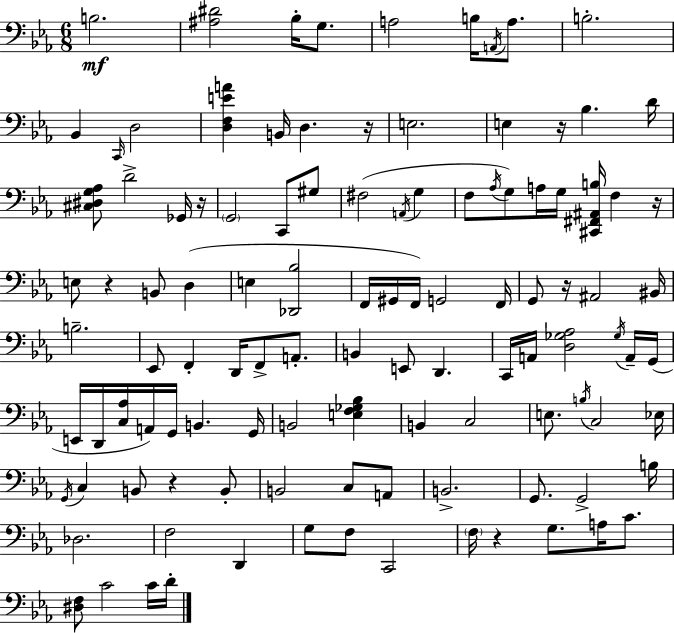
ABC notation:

X:1
T:
M:6/8
L:1/8
K:Cm clef=bass
!mf!=B,6 | [^A,^D]4 .B,/2 G,3/2 | =A,4 =B,/2 {/=A,,/2} =A,3/2 | .=B,6 |
B,,2 {C,,/2} D,4 | [D,F,=E=A]2 =B,,/2 D,3 z/2 | =E,6 | =E,2 z/2 B,3 D/2 |
[^C,^D,G,A,] !accent!=D4 _G,,/2 z/2 | G,,4 C,, ^G, | (^F,4 {/=A,,/2} G,2 | F, {/A,/2} G,) =A,/2 G,/2 [^C,,^F,,^A,,=B,]/2 =F,2 z/2 |
=E, z2 =B,, (D,2 | =E,2 [_D,,B,]4 | F,,/2 ^G,,/2 F,,/2) =G,,4 F,,/2 | G,, z/2 ^A,,4 ^B,,/2 |
!tenuto!=B,6 | E,, .F,,2 D,,/2 !accent!F,, .=A,,3/2 | =B,,2 =E,, D,,3 | C,,/2 =A,,/2 [D,_G,_A,]4 {/_G,/2} !tenuto!=A,,/2 (=G,,/2 |
=E,,/2 D,,/2 [C,A,]/2 =A,,/2) G,,/2 =B,,3 G,,/2 | =B,,4 [=E,F,_G,_B,]2 | =B,,2 C,4 | =E,3/2 {/=B,/2} C,4 _E,/2 |
{/G,,/2} C,2 =B,, z2 .=B,, | =B,,4 C, =A,, | !accent!=B,,6 | G,,3/2 !accent!G,,4 =B,/2 |
_D,6 | F,4 D,,2 | G, F, C,,4 | F,/2 z2 G,3/2 =A,/2 C3/2 |
[^D,F,] C4 C/2 .=D/2 |]